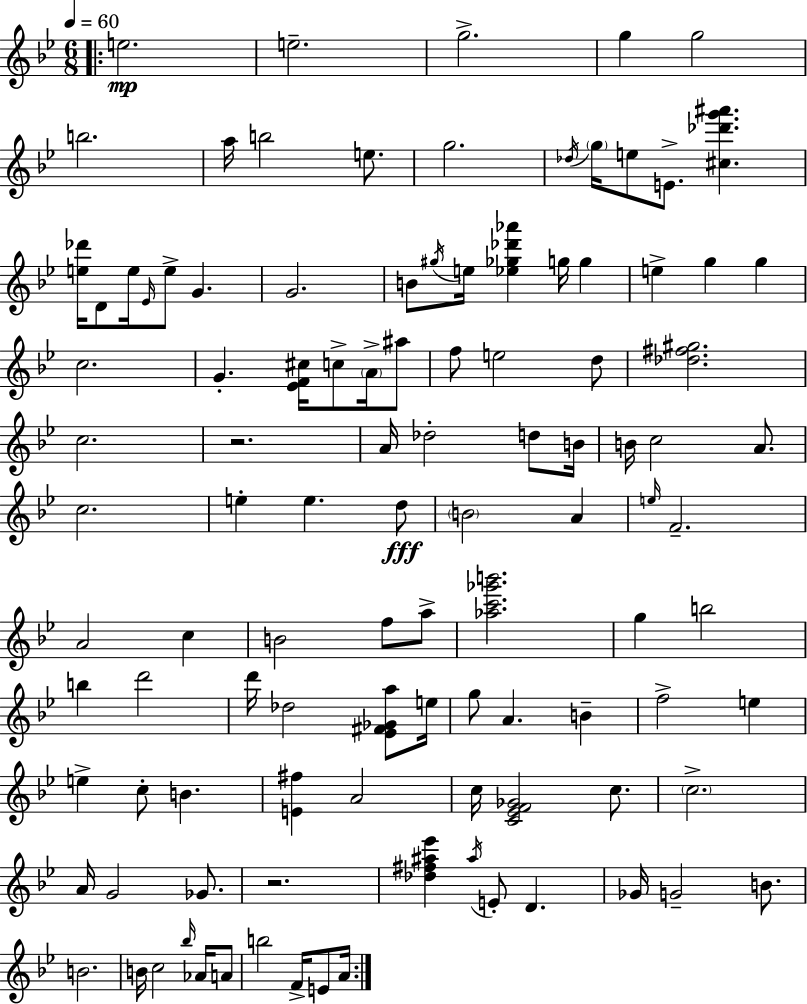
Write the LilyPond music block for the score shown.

{
  \clef treble
  \numericTimeSignature
  \time 6/8
  \key g \minor
  \tempo 4 = 60
  \repeat volta 2 { \bar ".|:" e''2.\mp | e''2.-- | g''2.-> | g''4 g''2 | \break b''2. | a''16 b''2 e''8. | g''2. | \acciaccatura { des''16 } \parenthesize g''16 e''8 e'8.-> <cis'' des''' g''' ais'''>4. | \break <e'' des'''>16 d'8 e''16 \grace { ees'16 } e''8-> g'4. | g'2. | b'8 \acciaccatura { gis''16 } e''16 <ees'' ges'' des''' aes'''>4 g''16 g''4 | e''4-> g''4 g''4 | \break c''2. | g'4.-. <ees' f' cis''>16 c''8-> \parenthesize a'16-> ais''8 | f''8 e''2 d''8 | <des'' fis'' gis''>2. | \break c''2. | r2. | a'16 des''2-. d''8 b'16 | b'16 c''2 a'8. | \break c''2. | e''4-. e''4. d''8\fff | \parenthesize b'2 a'4 | \grace { e''16 } f'2.-- | \break a'2 c''4 | b'2 f''8 a''8-> | <aes'' c''' ges''' b'''>2. | g''4 b''2 | \break b''4 d'''2 | d'''16 des''2 <ees' fis' ges' a''>8 e''16 | g''8 a'4. b'4-- | f''2-> e''4 | \break e''4-> c''8-. b'4. | <e' fis''>4 a'2 | c''16 <c' ees' f' ges'>2 c''8. | \parenthesize c''2.-> | \break a'16 g'2 ges'8. | r2. | <des'' fis'' ais'' ees'''>4 \acciaccatura { ais''16 } e'8-. d'4. | ges'16 g'2-- b'8. | \break b'2. | b'16 c''2 \grace { bes''16 } aes'16 a'8 | b''2 f'16-> e'8 a'16 | }
}